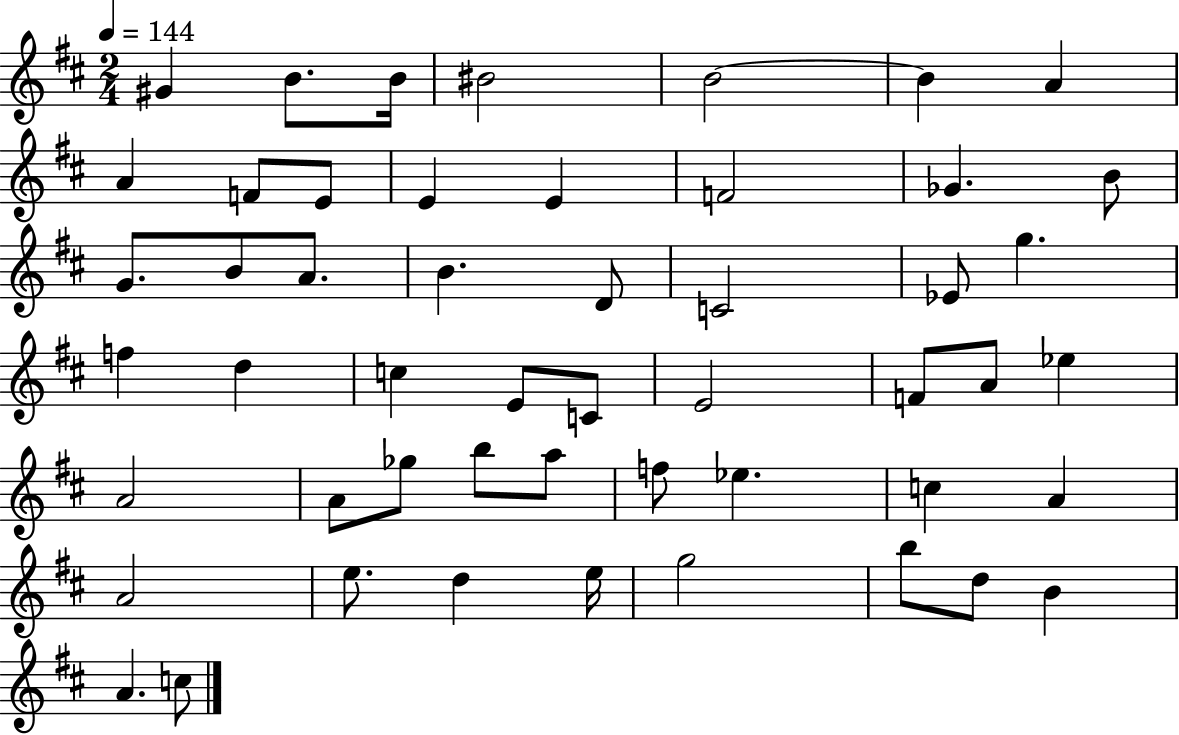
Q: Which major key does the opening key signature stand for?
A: D major